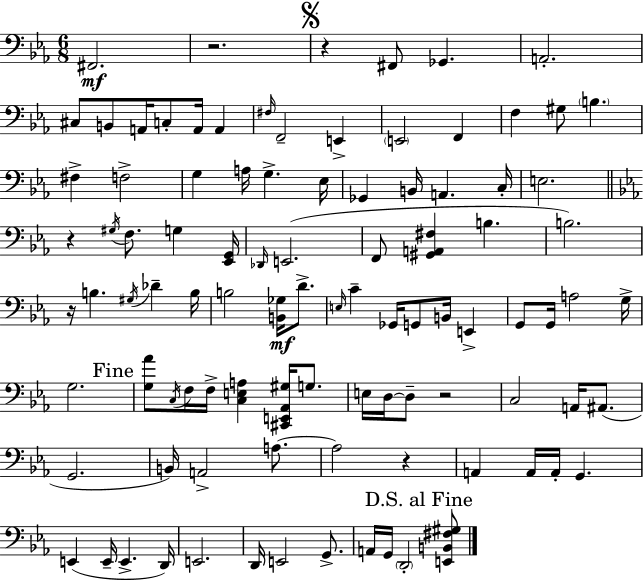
F#2/h. R/h. R/q F#2/e Gb2/q. A2/h. C#3/e B2/e A2/s C3/e A2/s A2/q {F#3/s} F2/h E2/q E2/h F2/q F3/q G#3/e B3/q. F#3/q F3/h G3/q A3/s G3/q. Eb3/s Gb2/q B2/s A2/q. C3/s E3/h. R/q {G#3/s} F3/e. G3/q [Eb2,G2]/s {Db2/s} E2/h. F2/e [G#2,A2,F#3]/q B3/q. B3/h. R/s B3/q. {G#3/s} Db4/q B3/s B3/h [B2,Gb3]/s D4/e. {E3/s} C4/q Gb2/s G2/e B2/s E2/q G2/e G2/s A3/h G3/s G3/h. [G3,Ab4]/e {C3/s} F3/s F3/s [C3,E3,A3]/q [C#2,E2,Ab2,G#3]/s G3/e. E3/s D3/s D3/e R/h C3/h A2/s A#2/e. G2/h. B2/s A2/h A3/e. A3/h R/q A2/q A2/s A2/s G2/q. E2/q E2/s E2/q. D2/s E2/h. D2/s E2/h G2/e. A2/s G2/s D2/h [E2,B2,F#3,G#3]/e